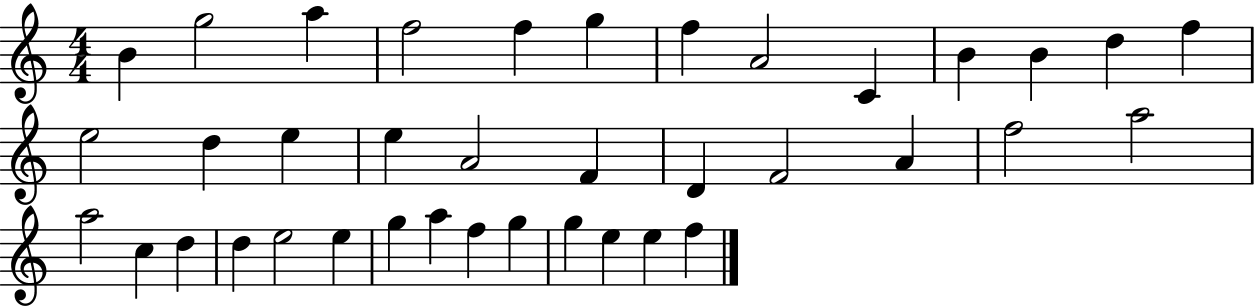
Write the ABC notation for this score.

X:1
T:
M:4/4
L:1/8
K:C
B2 g4 a2 | f4 f2 g2 | f2 A4 C2 | B2 B2 d2 f2 |
e4 d2 e2 | e2 A4 F2 | D2 F4 A2 | f4 a4 |
a4 c2 d2 | d2 e4 e2 | g2 a2 f2 g2 | g2 e2 e2 f2 |]